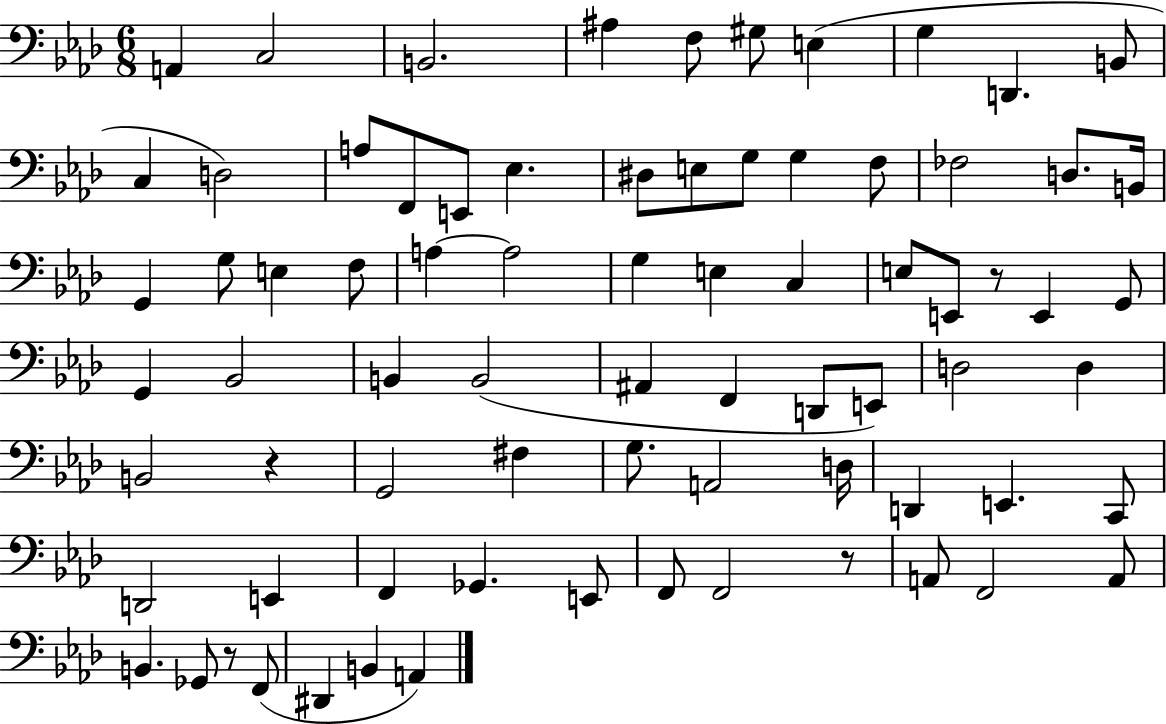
A2/q C3/h B2/h. A#3/q F3/e G#3/e E3/q G3/q D2/q. B2/e C3/q D3/h A3/e F2/e E2/e Eb3/q. D#3/e E3/e G3/e G3/q F3/e Fb3/h D3/e. B2/s G2/q G3/e E3/q F3/e A3/q A3/h G3/q E3/q C3/q E3/e E2/e R/e E2/q G2/e G2/q Bb2/h B2/q B2/h A#2/q F2/q D2/e E2/e D3/h D3/q B2/h R/q G2/h F#3/q G3/e. A2/h D3/s D2/q E2/q. C2/e D2/h E2/q F2/q Gb2/q. E2/e F2/e F2/h R/e A2/e F2/h A2/e B2/q. Gb2/e R/e F2/e D#2/q B2/q A2/q